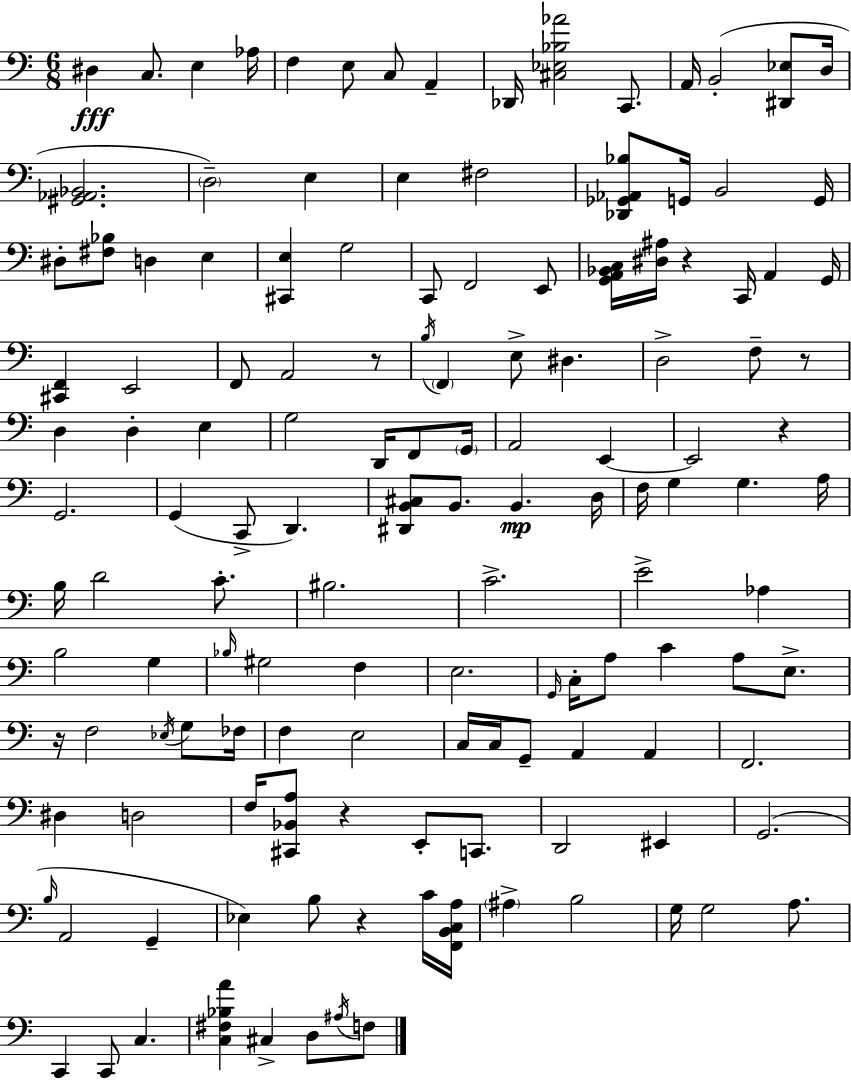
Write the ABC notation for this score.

X:1
T:
M:6/8
L:1/8
K:Am clef=bass
!fff!^D,2 C,3/2 E,2 _A,/2 | F,2 E, C, !tenuto!A,,2 | _D,,/2 [^C,_E,_B,_A]4 =C,,3/2 | A,,/2 (.B,,4 [^D,,_E,] =D,/2 |
[^G,,_A,,_B,,]6 | !tenuto!D,4) E,2 | E,2 ^F,4 | [_D,,_G,,_A,,_B,] =G,,/2 =B,,4 =G,,/2 |
.^D, [^F,_B,] =D,2 E,2 | [^C,,E,]2 G,4 | C,, F,,4 E,, | [G,,A,,_B,,C,]/2 [^D,^A,]/2 z2 C,,/2 =A,,2 G,,/2 |
[^C,,F,,]2 E,,4 | F,, A,,4 z | {/B,/2} F,,2 !accent!E, ^D,3 | !accent!D,4 !tenuto!F, z |
D,2 .D,2 E,2 | G,4 D,,/2 F,, G,,/2 | A,,4 E,,2- | E,,4 z2 |
G,,6 | (G,,2 !accent!C,, D,,3) | [^D,,B,,^C,] B,,3/2 !mp!B,,3 =D,/2 | F,/2 G,2 G,3 A,/2 |
B,/2 D4 .C3/2 | ^B,6 | !accent!C6 | !accent!E4 _A,2 |
B,4 G,2 | {_B,/2} ^G,4 F,2 | E,6 | {G,,/2} .C,/2 A, C2 A, !accent!E,3/2 |
z/2 F,4 {/_E,/2} G, _F,/2 | F,2 E,4 | C,/2 C,/2 !tenuto!G,, A,,2 A,,2 | F,,6 |
^D,2 =D,4 | F,/2 [^C,,_B,,A,] z2 .E,, =C,,3/2 | D,,4 ^E,,2 | (G,,6 |
{B,/2} A,,4 !tenuto!G,,2 | _E,2) B, z2 C/2 [F,,B,,C,A,]/2 | !accent!^A,2 B,4 | G,/2 G,4 A,3/2 |
C,,2 C,, C,3 | [C,^F,_B,A]2 !accent!^C,2 D, {/^A,/2} =F, |]